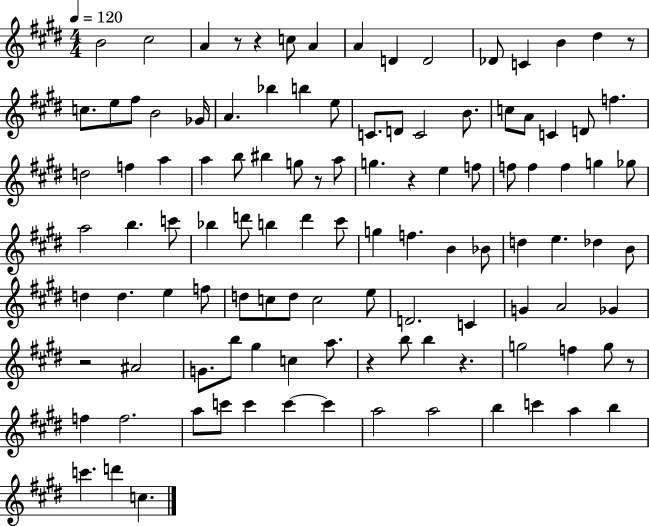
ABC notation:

X:1
T:
M:4/4
L:1/8
Q:1/4=120
K:E
B4 c4 | A2 z z2 =c A2 | A2 =D2 =D4 | _D =C2 B2 ^d2 z |
=c3/2 e f B4 _G/2 | A3 _b2 =b2 e | =C3/2 =D =C4 B3/2 | =c A =C2 =D =f3 |
=d4 =f2 a2 | a2 b ^b2 =g z a | =g3 z2 e2 =f | =f =f2 =f2 =g2 _g |
a4 b3 =c' | _b2 =d' =b2 =d'2 c' | =g2 =f3 B2 _B | =d2 e3 _d2 B |
=d2 =d3 e2 =f | =d =c =d =c4 e | =D6 =C2 | =G2 A4 _G2 |
z4 ^A4 | =G3/2 b ^g2 =c2 a3/2 | z2 b b2 z3 | =g4 =f2 =g z |
=f2 =f6 | a =c' =c'2 =c'2- =c'2 | a4 a4 | b2 =c'2 a2 b2 |
=c'3 =d'2 =c3 |]